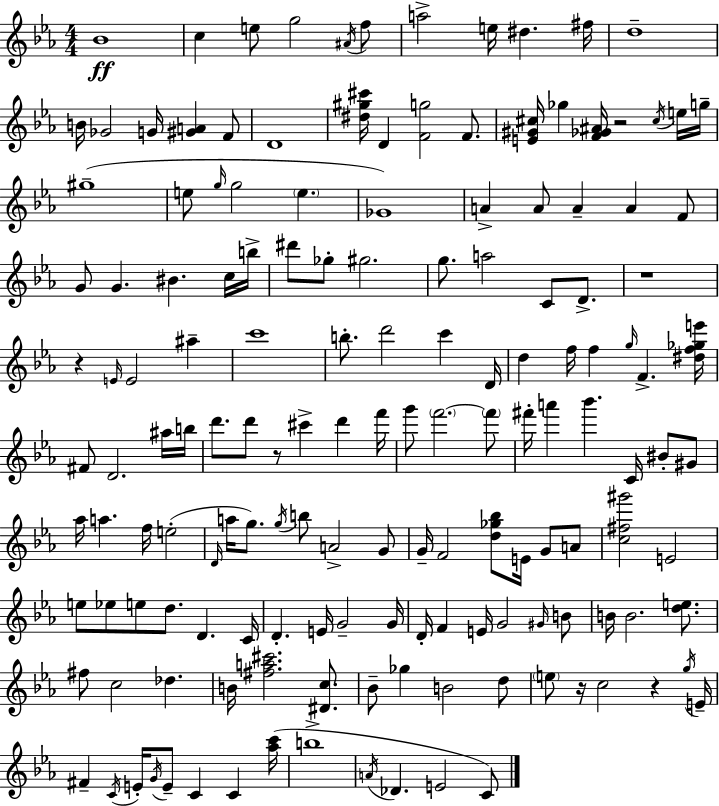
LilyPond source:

{
  \clef treble
  \numericTimeSignature
  \time 4/4
  \key c \minor
  bes'1\ff | c''4 e''8 g''2 \acciaccatura { ais'16 } f''8 | a''2-> e''16 dis''4. fis''16 | d''1-- | \break b'16 ges'2 g'16 <gis' a'>4 f'8 | d'1 | <dis'' gis'' cis'''>16 d'4 <f' g''>2 f'8. | <e' gis' cis''>16 ges''4 <f' ges' ais'>16 r2 \acciaccatura { cis''16 } e''16 g''16-- | \break gis''1--( | e''8 \grace { g''16 } g''2 \parenthesize e''4. | ges'1) | a'4-> a'8 a'4-- a'4 f'8 | \break g'8 g'4. bis'4. c''16 b''16-> | dis'''8 ges''8-. gis''2. | g''8. a''2 c'8 d'8.-> | r1 | \break r4 \grace { e'16 } e'2 ais''4-- | c'''1 | b''8.-. d'''2 c'''4 d'16 | d''4 f''16 f''4 \grace { g''16 } f'4.-> <dis'' f'' ges'' e'''>16 | \break fis'8 d'2. ais''16 b''16 | d'''8. d'''8 r8 cis'''4-> d'''4 f'''16 | g'''8 \parenthesize f'''2.~ \parenthesize f'''8 | fis'''16-. a'''4 bes'''4. c'16 bis'8-. gis'8 | \break aes''16 a''4. f''16 e''2-.( | \grace { d'16 } a''16 g''8.) \acciaccatura { g''16 } b''8 a'2-> g'8 | g'16-- f'2 <d'' ges'' bes''>8 e'16 g'8 a'8 | <c'' fis'' gis'''>2 e'2 | \break e''8 ees''8 e''8 d''8. d'4. c'16 | d'4.-. e'16 g'2-- g'16 | d'16-. f'4 e'16 g'2 \grace { gis'16 } b'8 | b'16 b'2. <d'' e''>8. | \break fis''8 c''2 des''4. | b'16 <fis'' a'' cis'''>2. <dis' c''>8. | bes'8-- ges''4 b'2 d''8 | \parenthesize e''8 r16 c''2 r4 \acciaccatura { g''16 } e'16-- | \break fis'4-- \acciaccatura { c'16 } e'16-. \acciaccatura { g'16 } e'8-- c'4 c'4 <aes'' c'''>16( | b''1-> | \acciaccatura { a'16 } des'4. e'2 c'8) | \bar "|."
}